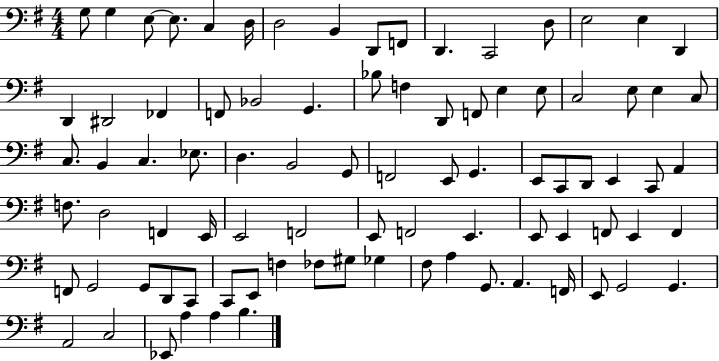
X:1
T:
M:4/4
L:1/8
K:G clef=bass
G, G,2 E,- E,3/2 C,2 D,/2 | D,4 B,,2 D,, =F,, | D,,3 C,,4 D, | E,4 E,2 D,,2 |
D,,2 ^D,,4 _F,,2 | =F,, _B,,4 G,,3 | _B, =F,2 D,, =F,, E,2 E, | C,4 E, E,2 C, |
C,3/2 B,,2 C,3 _E,3/2 | D,3 B,,4 G,, | =F,,4 E,, G,,3 | E,, C,, D,, E,,2 C,, A,,2 |
=F,3/2 D,4 =F,,2 E,,/2 | E,,4 =F,,4 | E,, =F,,4 E,,3 | E,, E,,2 =F,, E,,2 =F,,2 |
=F,, G,,4 G,, D,, C,, | C,, E,, =F,2 _F, ^G, _G,2 | F, A,2 G,,3/2 A,,3 =F,,/2 | E,, G,,4 G,,3 |
A,,4 C,4 | _E,, A,2 A,2 B,3 |]